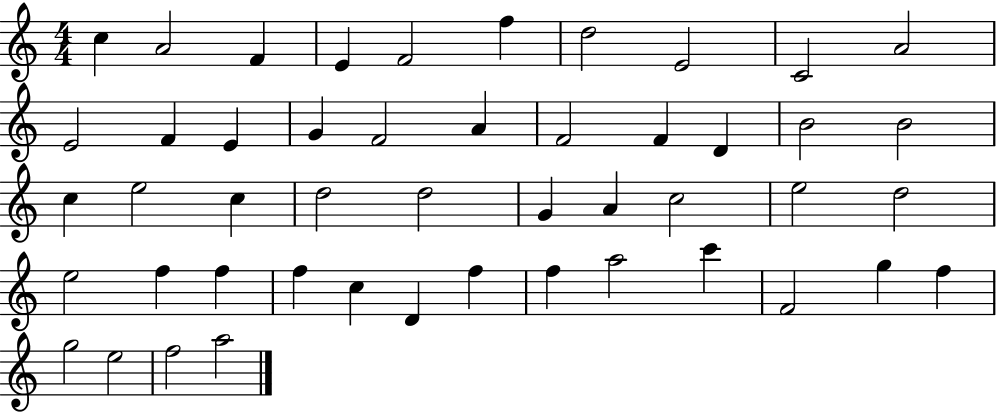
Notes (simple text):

C5/q A4/h F4/q E4/q F4/h F5/q D5/h E4/h C4/h A4/h E4/h F4/q E4/q G4/q F4/h A4/q F4/h F4/q D4/q B4/h B4/h C5/q E5/h C5/q D5/h D5/h G4/q A4/q C5/h E5/h D5/h E5/h F5/q F5/q F5/q C5/q D4/q F5/q F5/q A5/h C6/q F4/h G5/q F5/q G5/h E5/h F5/h A5/h